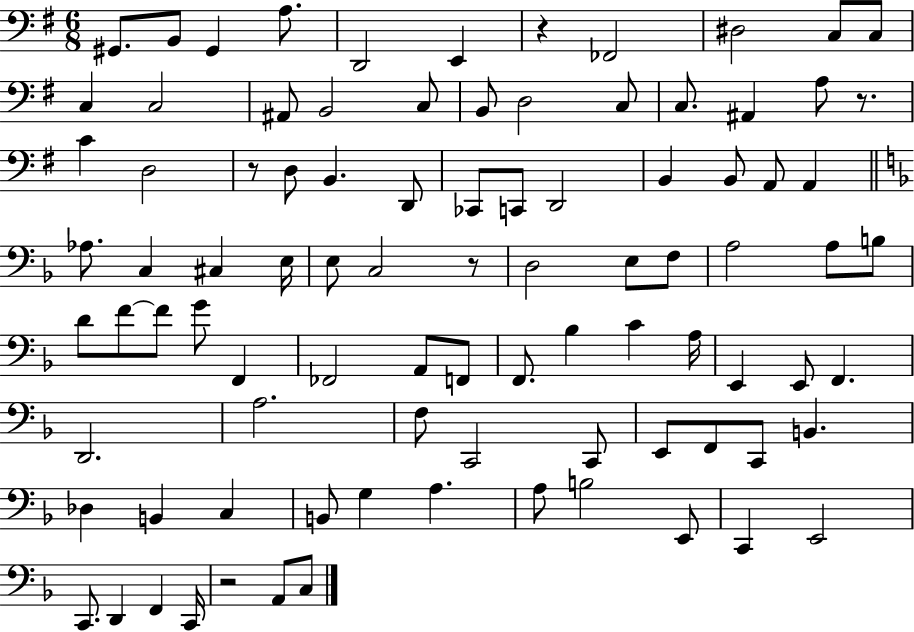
G#2/e. B2/e G#2/q A3/e. D2/h E2/q R/q Fb2/h D#3/h C3/e C3/e C3/q C3/h A#2/e B2/h C3/e B2/e D3/h C3/e C3/e. A#2/q A3/e R/e. C4/q D3/h R/e D3/e B2/q. D2/e Cb2/e C2/e D2/h B2/q B2/e A2/e A2/q Ab3/e. C3/q C#3/q E3/s E3/e C3/h R/e D3/h E3/e F3/e A3/h A3/e B3/e D4/e F4/e F4/e G4/e F2/q Fb2/h A2/e F2/e F2/e. Bb3/q C4/q A3/s E2/q E2/e F2/q. D2/h. A3/h. F3/e C2/h C2/e E2/e F2/e C2/e B2/q. Db3/q B2/q C3/q B2/e G3/q A3/q. A3/e B3/h E2/e C2/q E2/h C2/e. D2/q F2/q C2/s R/h A2/e C3/e